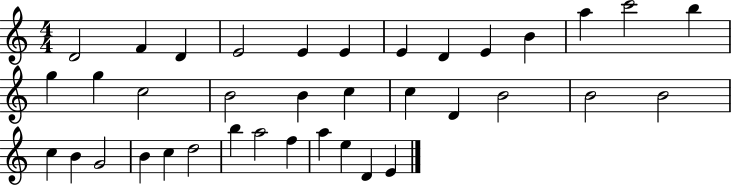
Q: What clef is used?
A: treble